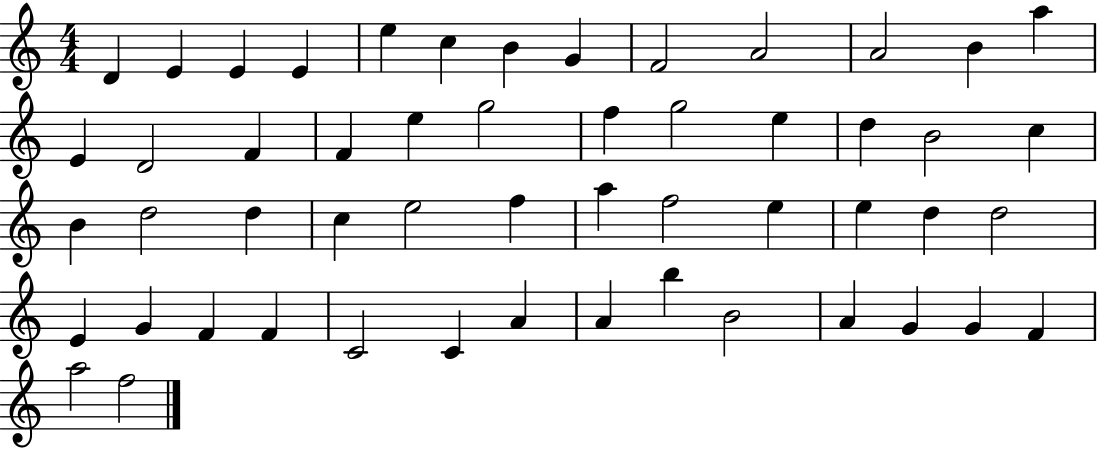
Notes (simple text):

D4/q E4/q E4/q E4/q E5/q C5/q B4/q G4/q F4/h A4/h A4/h B4/q A5/q E4/q D4/h F4/q F4/q E5/q G5/h F5/q G5/h E5/q D5/q B4/h C5/q B4/q D5/h D5/q C5/q E5/h F5/q A5/q F5/h E5/q E5/q D5/q D5/h E4/q G4/q F4/q F4/q C4/h C4/q A4/q A4/q B5/q B4/h A4/q G4/q G4/q F4/q A5/h F5/h